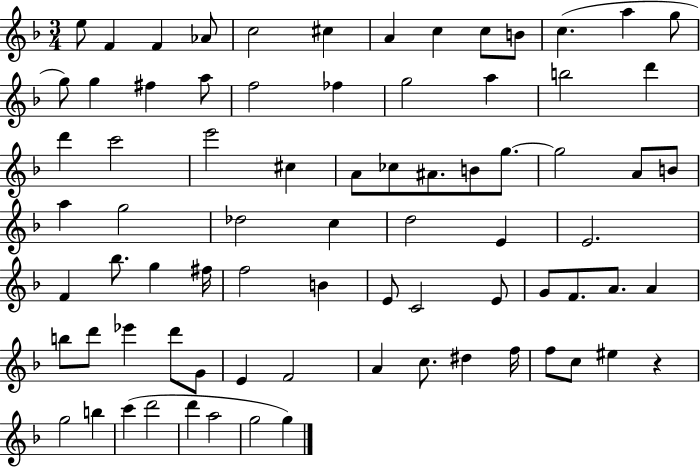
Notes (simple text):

E5/e F4/q F4/q Ab4/e C5/h C#5/q A4/q C5/q C5/e B4/e C5/q. A5/q G5/e G5/e G5/q F#5/q A5/e F5/h Fb5/q G5/h A5/q B5/h D6/q D6/q C6/h E6/h C#5/q A4/e Cb5/e A#4/e. B4/e G5/e. G5/h A4/e B4/e A5/q G5/h Db5/h C5/q D5/h E4/q E4/h. F4/q Bb5/e. G5/q F#5/s F5/h B4/q E4/e C4/h E4/e G4/e F4/e. A4/e. A4/q B5/e D6/e Eb6/q D6/e G4/e E4/q F4/h A4/q C5/e. D#5/q F5/s F5/e C5/e E#5/q R/q G5/h B5/q C6/q D6/h D6/q A5/h G5/h G5/q